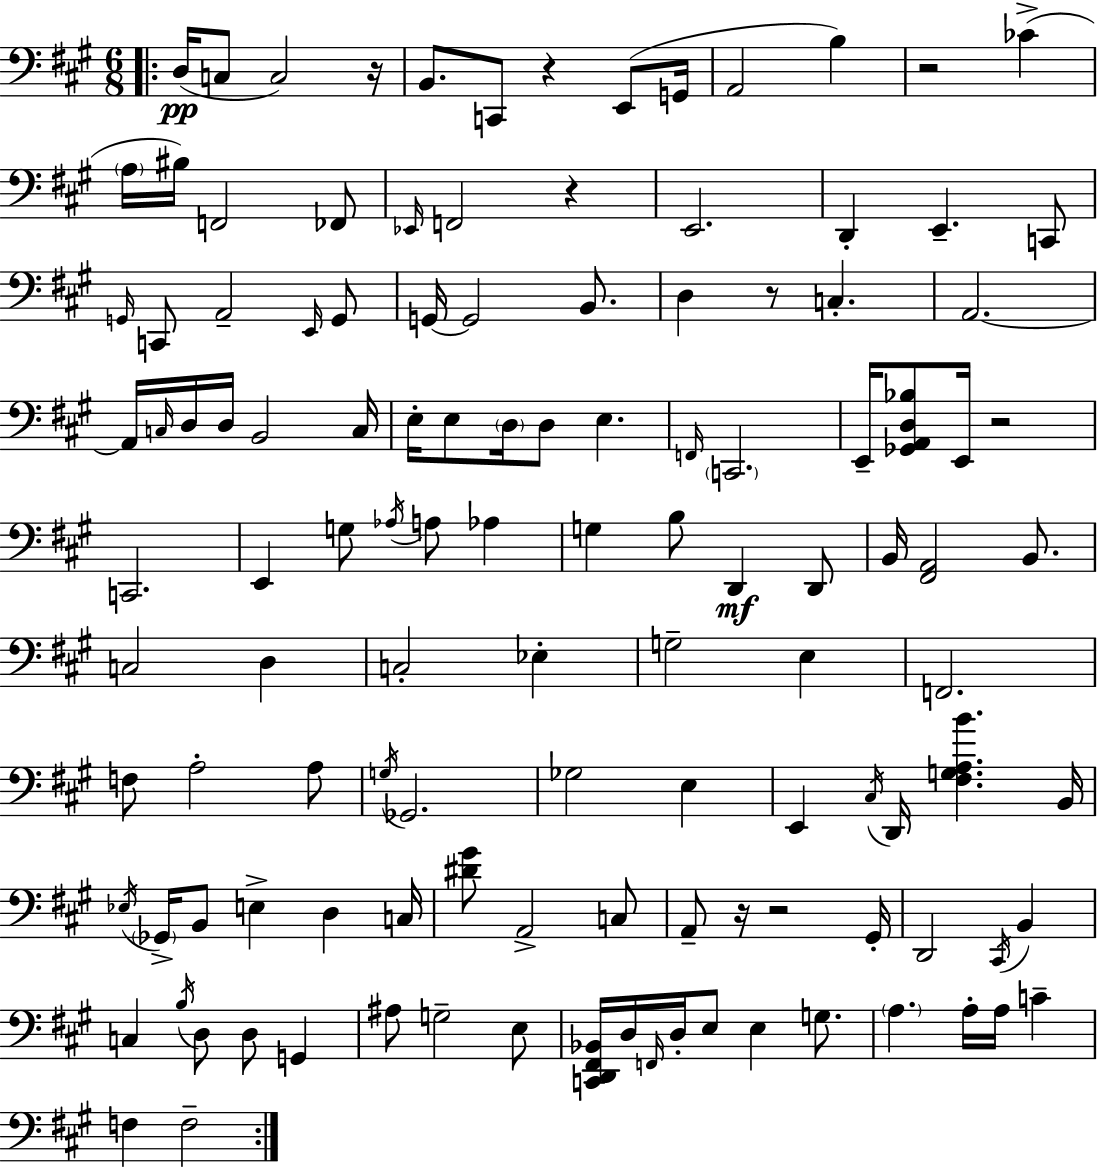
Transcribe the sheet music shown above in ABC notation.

X:1
T:
M:6/8
L:1/8
K:A clef=bass
|: (!pp!D,/2 =C, =C,4) z/2 | B,,3/2 =C,, z2 (E,, =G,,/2 | A,,4 B,2) | z4 (!accent!_C2 |
A,/2 ^B,/2) =F,,4 _F,, | {_E,,/2} =F,,4 z2 | E,,6 | .D,,2 !tenuto!E,,3 =C,, |
{=G,,/2} =C,, !tenuto!A,,4 {E,,/2} =G,, | =G,,/2- =G,,4 B,,3/2 | D,2 z .=C,3 | A,,6- |
A,,/2 {=C,/2} D,/2 D,/2 B,,4 =C,/2 | .E,/2 E, D,/2 D, E,3 | {=F,,/2} =C,,6 | !tenuto!E,,/2 [_G,,A,,D,_B,] E,,/2 z4 |
=C,,6 | E,,2 =G, {/_A,/2} =A, _A,2 | =G,2 B, !mf!D,,2 D,, | B,,/2 [F,,A,,]4 B,,3/2 |
=C,4 D,2 | .=C,4 ._E,2 | !tenuto!=G,4 E,2 | =F,,6 |
=F, .A,4 A, | {/=G,/2} _G,,6 | _G,4 E,2 | E,,2 {/C,/2} D,,/2 [F,=G,A,B]3 B,,/2 |
{/_E,/2} !accent!_G,,/2 B,, !accent!=E,2 D,2 =C,/2 | [^DG] !accent!A,,4 =C, | !tenuto!A,, z/2 z4 .G,,/2 | D,,4 {/C,,/2} B,,2 |
=C,2 {/B,/2} D, D, =G,,2 | ^A, !tenuto!=G,4 E, | [=C,,D,,F,,_B,,]/2 D,/2 {=F,,/2} .D,/2 E, E,2 =G,3/2 | A,3 .A,/2 A,/2 !tenuto!=C2 |
=F,2 !tenuto!=F,4 :|